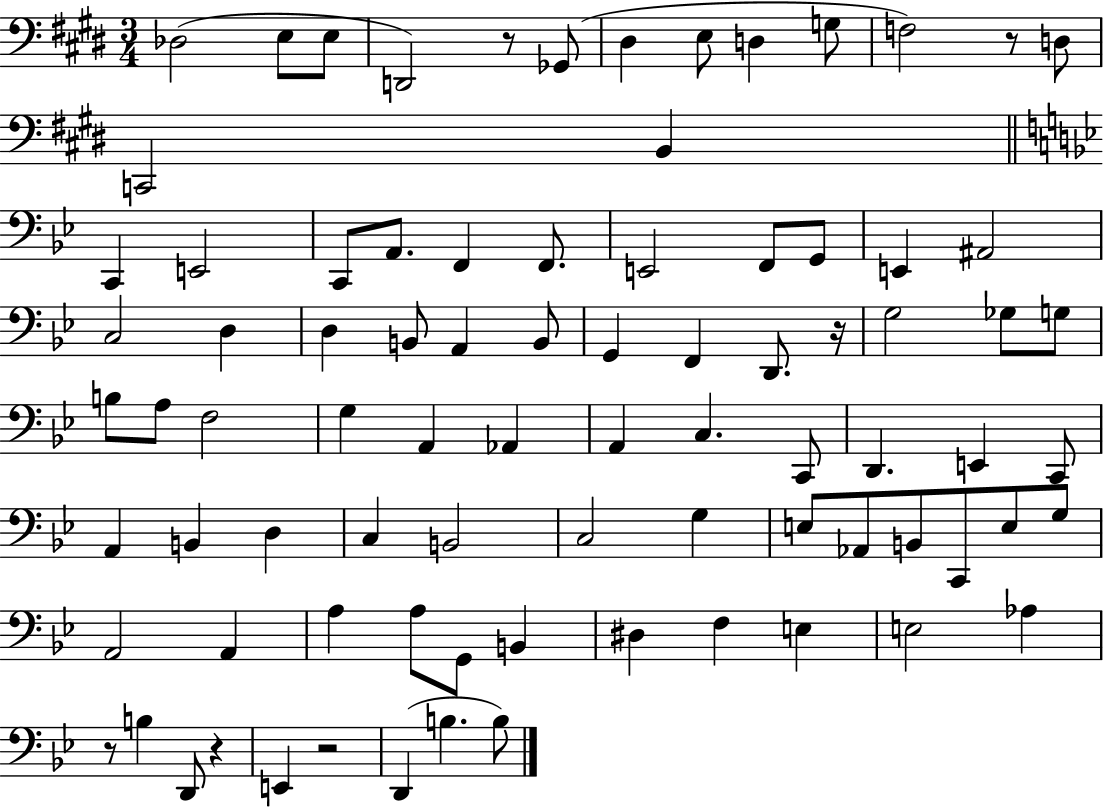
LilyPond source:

{
  \clef bass
  \numericTimeSignature
  \time 3/4
  \key e \major
  des2( e8 e8 | d,2) r8 ges,8( | dis4 e8 d4 g8 | f2) r8 d8 | \break c,2 b,4 | \bar "||" \break \key bes \major c,4 e,2 | c,8 a,8. f,4 f,8. | e,2 f,8 g,8 | e,4 ais,2 | \break c2 d4 | d4 b,8 a,4 b,8 | g,4 f,4 d,8. r16 | g2 ges8 g8 | \break b8 a8 f2 | g4 a,4 aes,4 | a,4 c4. c,8 | d,4. e,4 c,8 | \break a,4 b,4 d4 | c4 b,2 | c2 g4 | e8 aes,8 b,8 c,8 e8 g8 | \break a,2 a,4 | a4 a8 g,8 b,4 | dis4 f4 e4 | e2 aes4 | \break r8 b4 d,8 r4 | e,4 r2 | d,4( b4. b8) | \bar "|."
}